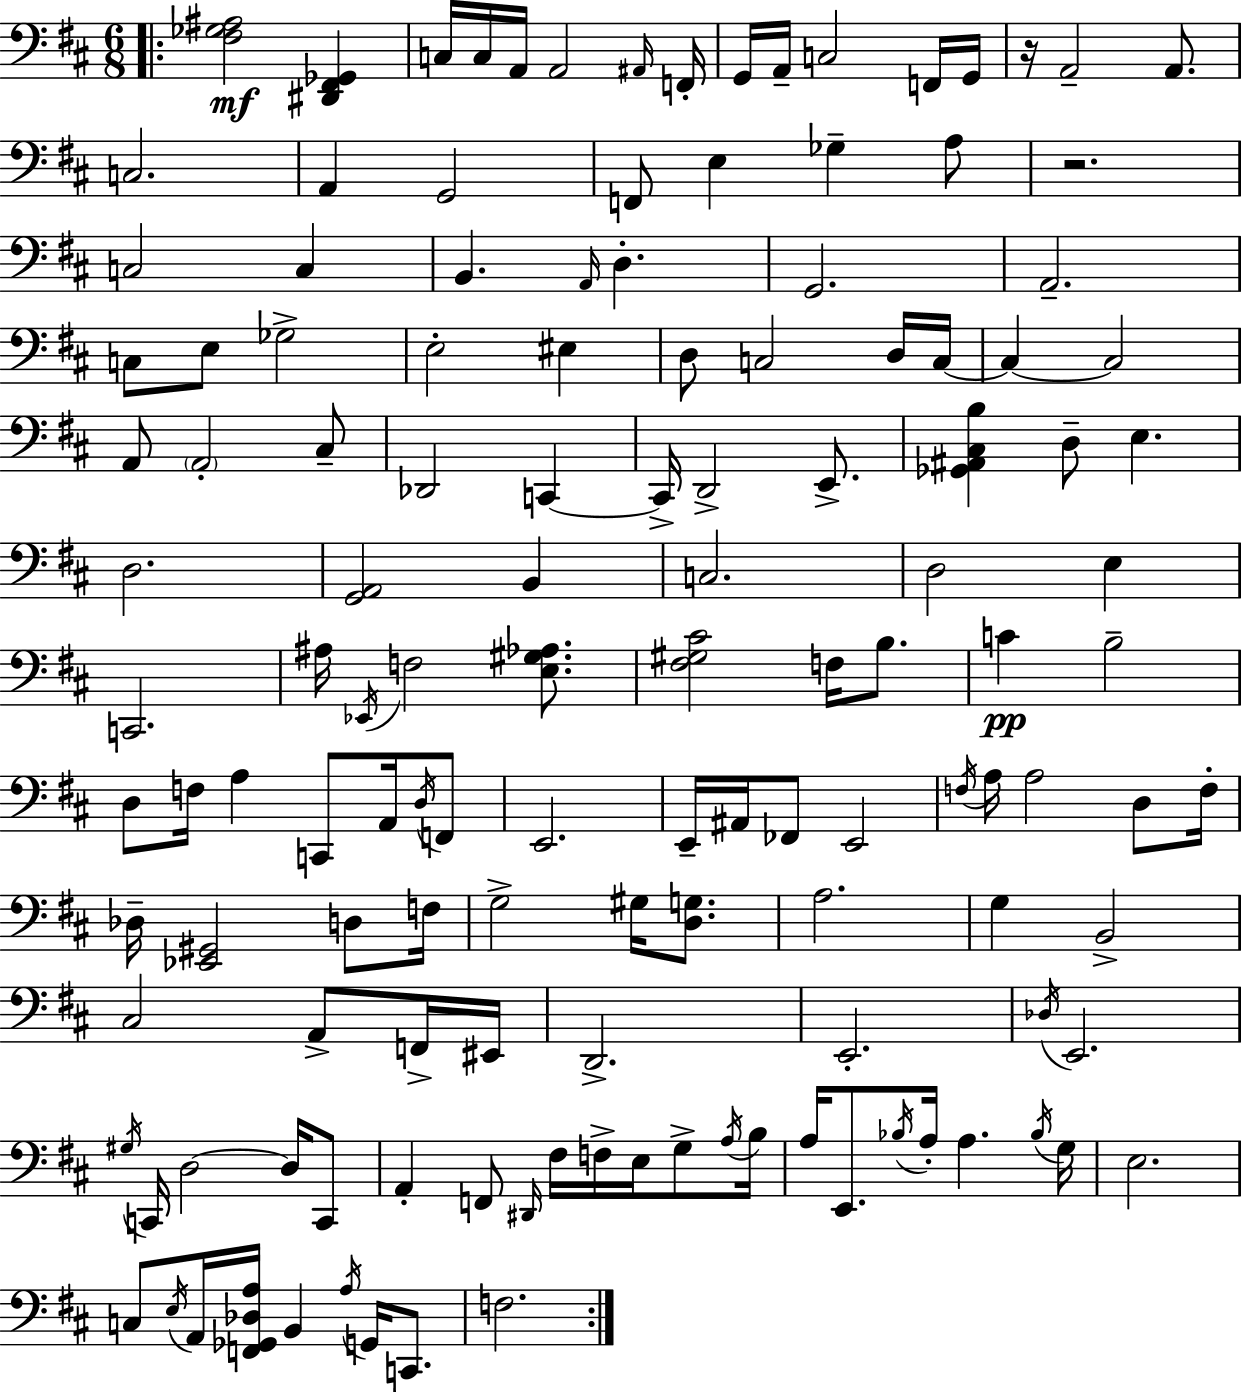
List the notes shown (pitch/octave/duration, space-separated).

[F#3,Gb3,A#3]/h [D#2,F#2,Gb2]/q C3/s C3/s A2/s A2/h {A#2/s} F2/s G2/s A2/s C3/h F2/s G2/s R/s A2/h A2/e. C3/h. A2/q G2/h F2/e E3/q Gb3/q A3/e R/h. C3/h C3/q B2/q. {A2/s} D3/q. G2/h. A2/h. C3/e E3/e Gb3/h E3/h E#3/q D3/e C3/h D3/s C3/s C3/q C3/h A2/e A2/h C#3/e Db2/h C2/q C2/s D2/h E2/e. [Gb2,A#2,C#3,B3]/q D3/e E3/q. D3/h. [G2,A2]/h B2/q C3/h. D3/h E3/q C2/h. A#3/s {Eb2/s} F3/h [E3,G#3,Ab3]/e. [F#3,G#3,C#4]/h F3/s B3/e. C4/q B3/h D3/e F3/s A3/q C2/e A2/s {D3/s} F2/e E2/h. E2/s A#2/s Fb2/e E2/h {F3/s} A3/s A3/h D3/e F3/s Db3/s [Eb2,G#2]/h D3/e F3/s G3/h G#3/s [D3,G3]/e. A3/h. G3/q B2/h C#3/h A2/e F2/s E#2/s D2/h. E2/h. {Db3/s} E2/h. {G#3/s} C2/s D3/h D3/s C2/e A2/q F2/e {D#2/s} F#3/s F3/s E3/s G3/e {A3/s} B3/s A3/s E2/e. {Bb3/s} A3/s A3/q. {Bb3/s} G3/s E3/h. C3/e {E3/s} A2/s [F2,Gb2,Db3,A3]/s B2/q {A3/s} G2/s C2/e. F3/h.